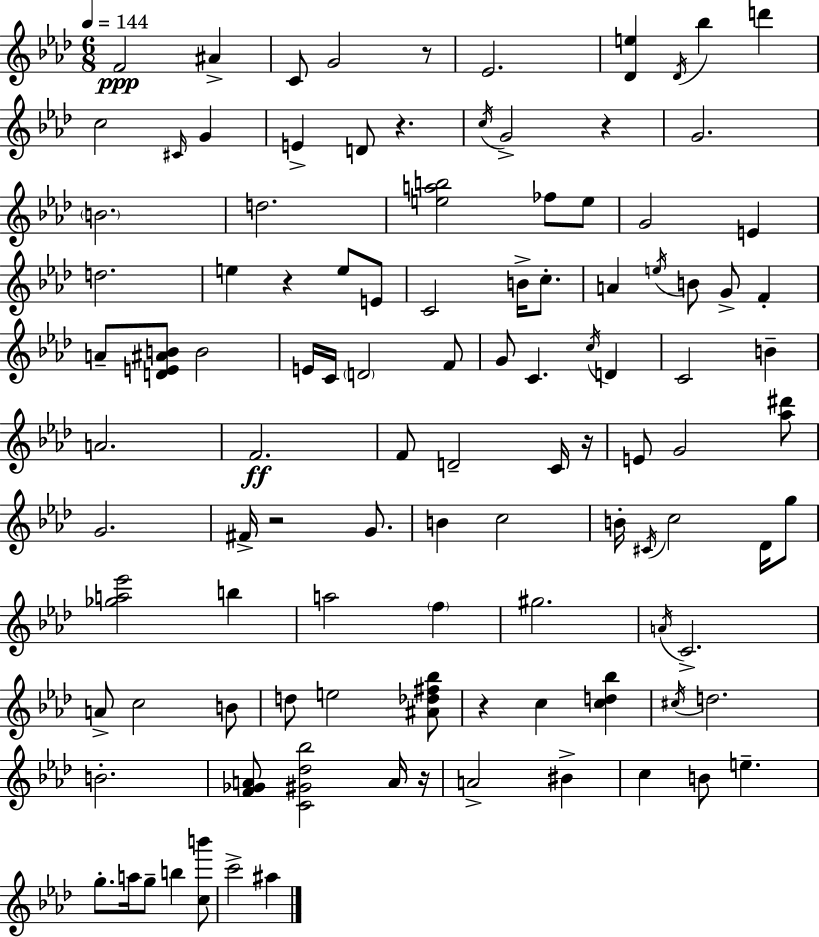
F4/h A#4/q C4/e G4/h R/e Eb4/h. [Db4,E5]/q {Db4/s} Bb5/q D6/q C5/h {C#4/s} G4/q E4/q D4/e R/q. {C5/s} G4/h R/q G4/h. B4/h. D5/h. [E5,A5,B5]/h Fb5/e E5/e G4/h E4/q D5/h. E5/q R/q E5/e E4/e C4/h B4/s C5/e. A4/q {E5/s} B4/e G4/e F4/q A4/e [D4,E4,A#4,B4]/e B4/h E4/s C4/s D4/h F4/e G4/e C4/q. {C5/s} D4/q C4/h B4/q A4/h. F4/h. F4/e D4/h C4/s R/s E4/e G4/h [Ab5,D#6]/e G4/h. F#4/s R/h G4/e. B4/q C5/h B4/s {C#4/s} C5/h Db4/s G5/e [Gb5,A5,Eb6]/h B5/q A5/h F5/q G#5/h. {A4/s} C4/h. A4/e C5/h B4/e D5/e E5/h [A#4,Db5,F#5,Bb5]/e R/q C5/q [C5,D5,Bb5]/q {C#5/s} D5/h. B4/h. [F4,Gb4,A4]/e [C4,G#4,Db5,Bb5]/h A4/s R/s A4/h B#4/q C5/q B4/e E5/q. G5/e. A5/s G5/e B5/q [C5,B6]/e C6/h A#5/q